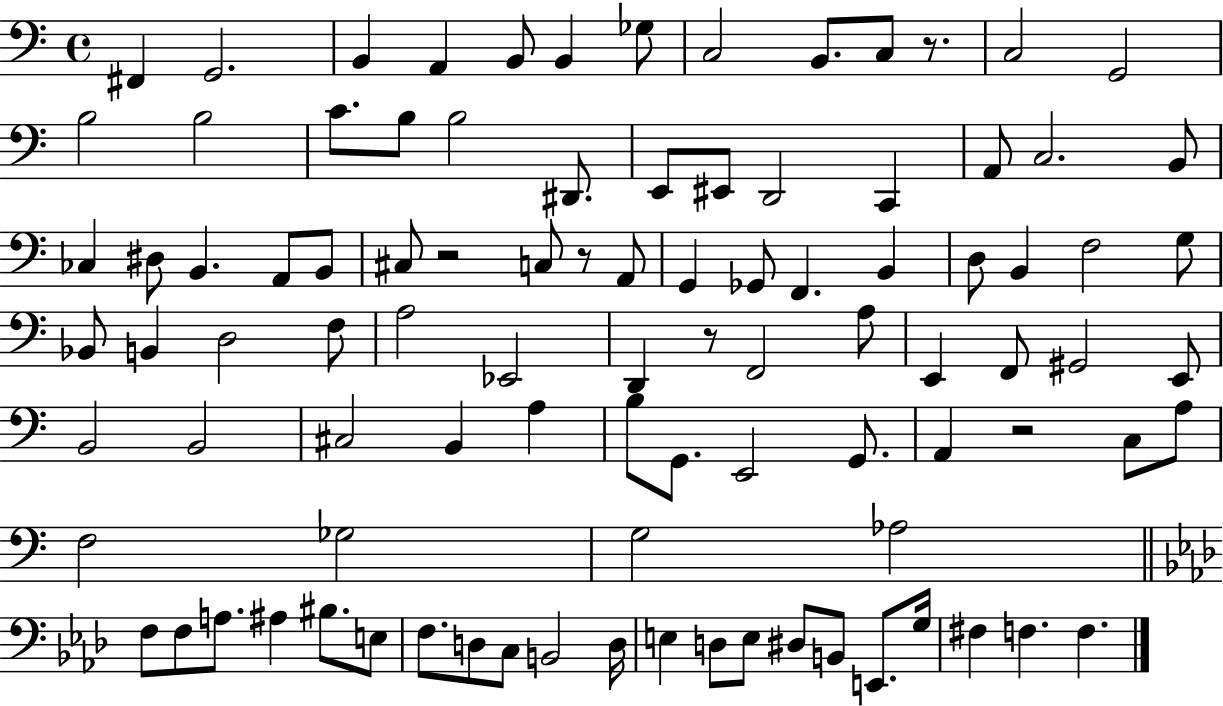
F#2/q G2/h. B2/q A2/q B2/e B2/q Gb3/e C3/h B2/e. C3/e R/e. C3/h G2/h B3/h B3/h C4/e. B3/e B3/h D#2/e. E2/e E#2/e D2/h C2/q A2/e C3/h. B2/e Cb3/q D#3/e B2/q. A2/e B2/e C#3/e R/h C3/e R/e A2/e G2/q Gb2/e F2/q. B2/q D3/e B2/q F3/h G3/e Bb2/e B2/q D3/h F3/e A3/h Eb2/h D2/q R/e F2/h A3/e E2/q F2/e G#2/h E2/e B2/h B2/h C#3/h B2/q A3/q B3/e G2/e. E2/h G2/e. A2/q R/h C3/e A3/e F3/h Gb3/h G3/h Ab3/h F3/e F3/e A3/e. A#3/q B#3/e. E3/e F3/e. D3/e C3/e B2/h D3/s E3/q D3/e E3/e D#3/e B2/e E2/e. G3/s F#3/q F3/q. F3/q.